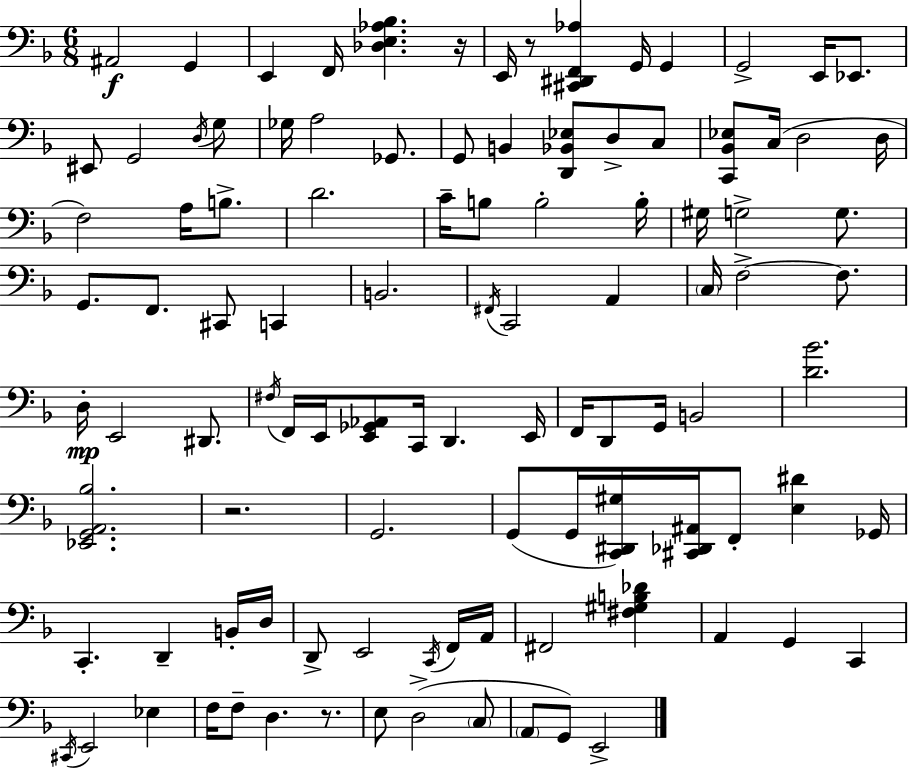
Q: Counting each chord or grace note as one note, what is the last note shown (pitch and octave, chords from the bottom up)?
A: E2